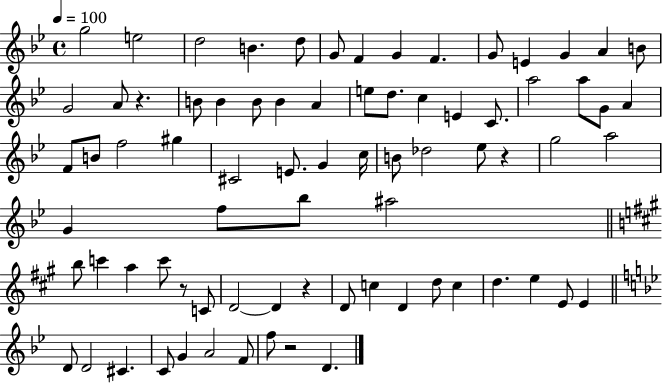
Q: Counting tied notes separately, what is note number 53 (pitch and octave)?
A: D4